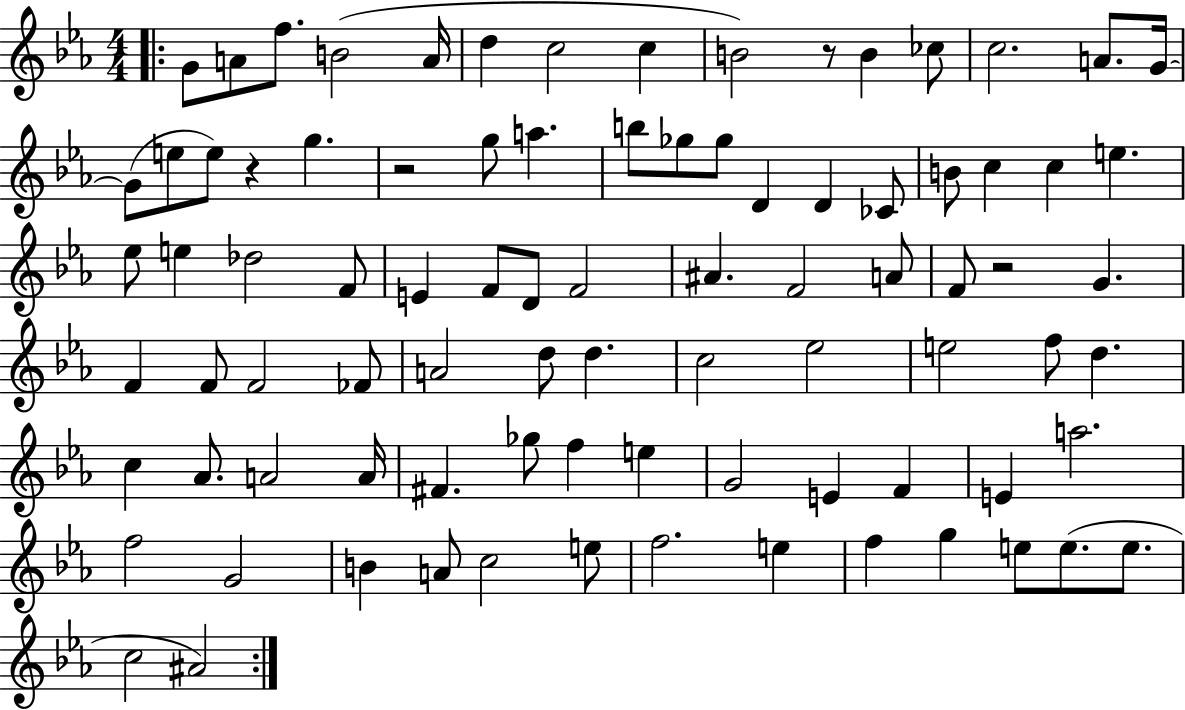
{
  \clef treble
  \numericTimeSignature
  \time 4/4
  \key ees \major
  \repeat volta 2 { \bar ".|:" g'8 a'8 f''8. b'2( a'16 | d''4 c''2 c''4 | b'2) r8 b'4 ces''8 | c''2. a'8. g'16~ | \break g'8( e''8 e''8) r4 g''4. | r2 g''8 a''4. | b''8 ges''8 ges''8 d'4 d'4 ces'8 | b'8 c''4 c''4 e''4. | \break ees''8 e''4 des''2 f'8 | e'4 f'8 d'8 f'2 | ais'4. f'2 a'8 | f'8 r2 g'4. | \break f'4 f'8 f'2 fes'8 | a'2 d''8 d''4. | c''2 ees''2 | e''2 f''8 d''4. | \break c''4 aes'8. a'2 a'16 | fis'4. ges''8 f''4 e''4 | g'2 e'4 f'4 | e'4 a''2. | \break f''2 g'2 | b'4 a'8 c''2 e''8 | f''2. e''4 | f''4 g''4 e''8 e''8.( e''8. | \break c''2 ais'2) | }
}